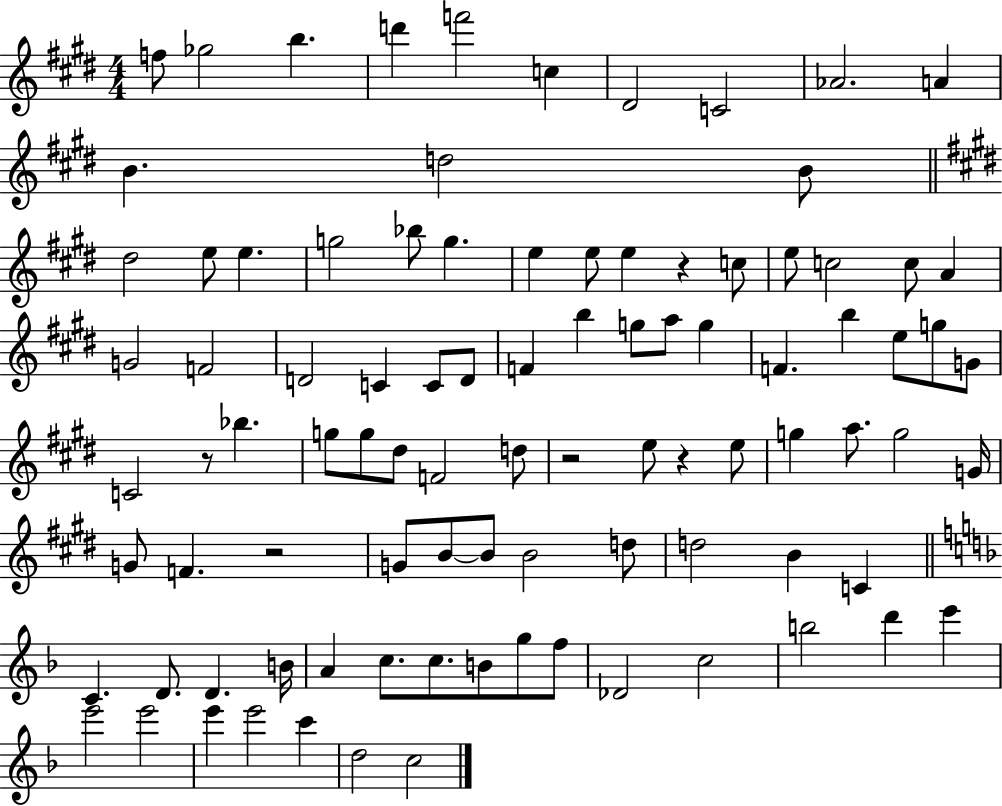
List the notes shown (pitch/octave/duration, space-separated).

F5/e Gb5/h B5/q. D6/q F6/h C5/q D#4/h C4/h Ab4/h. A4/q B4/q. D5/h B4/e D#5/h E5/e E5/q. G5/h Bb5/e G5/q. E5/q E5/e E5/q R/q C5/e E5/e C5/h C5/e A4/q G4/h F4/h D4/h C4/q C4/e D4/e F4/q B5/q G5/e A5/e G5/q F4/q. B5/q E5/e G5/e G4/e C4/h R/e Bb5/q. G5/e G5/e D#5/e F4/h D5/e R/h E5/e R/q E5/e G5/q A5/e. G5/h G4/s G4/e F4/q. R/h G4/e B4/e B4/e B4/h D5/e D5/h B4/q C4/q C4/q. D4/e. D4/q. B4/s A4/q C5/e. C5/e. B4/e G5/e F5/e Db4/h C5/h B5/h D6/q E6/q E6/h E6/h E6/q E6/h C6/q D5/h C5/h